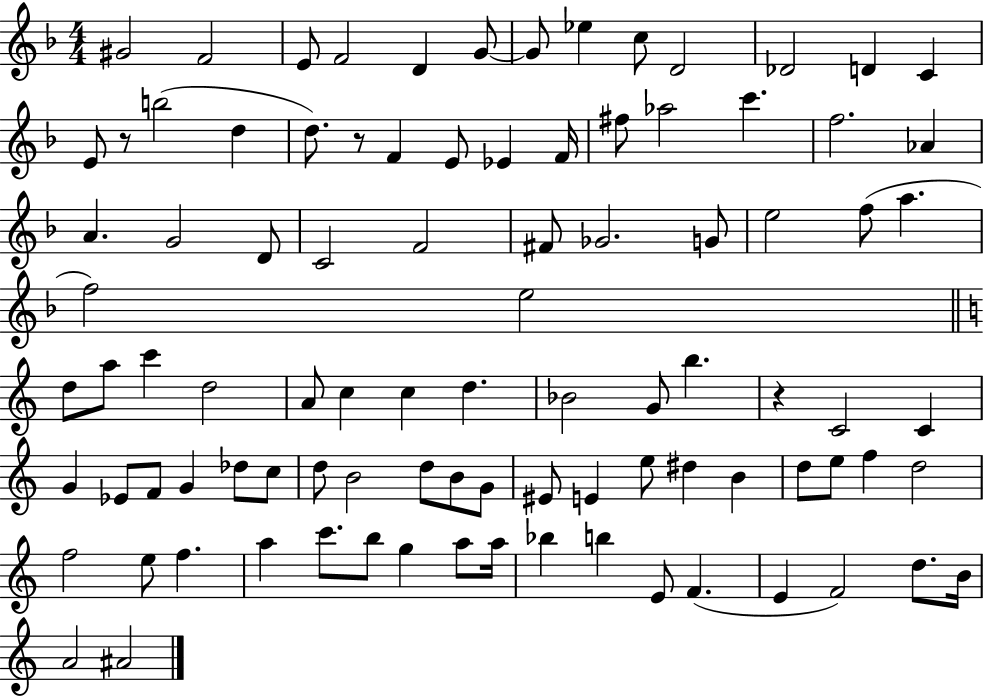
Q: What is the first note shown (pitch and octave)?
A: G#4